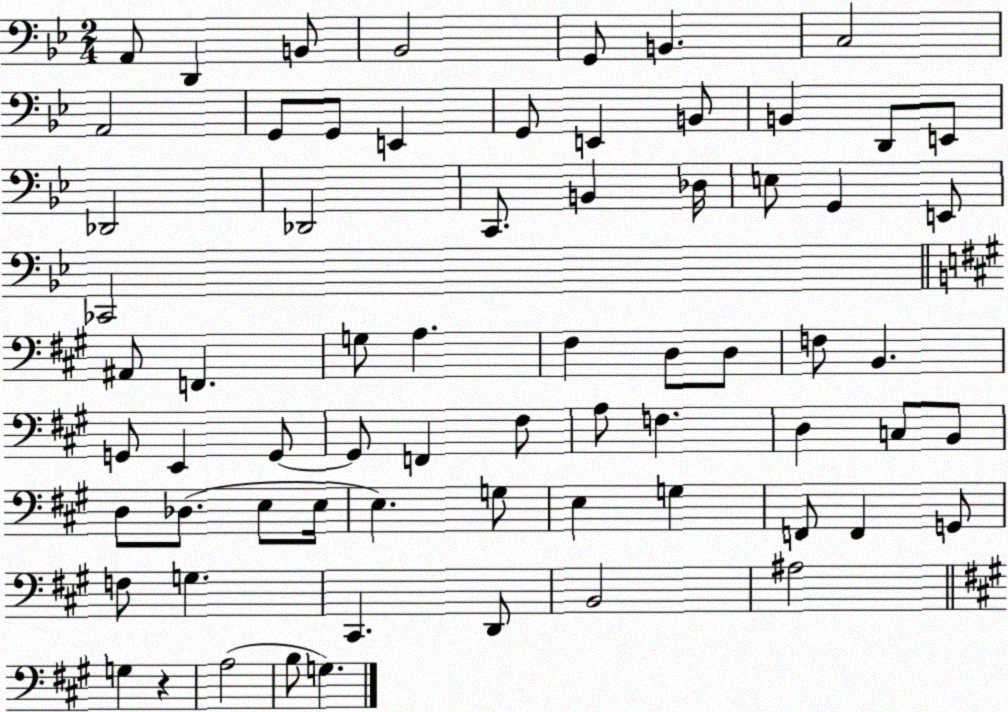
X:1
T:
M:2/4
L:1/8
K:Bb clef=bass
A,, D,,2 =B,, | B,,4 | G,, =B,,3 | C,4 |
A,,4 | G,, G,, =E,,2 | G,, =E,,2 =B,, | =B,,2 D,, =E,, |
_D,,4 | _D,,4 | C,,3/2 =B,,2 _D,/2 | =E, G,,2 =E,, |
_C,,4 ||
K:A clef=bass
^A,, =F,,3 | =G, A,3 | F,2 D, D, | =F, B,,3 |
=G,, E,,2 =G,,- | =G,, =F,,2 ^F, | A, =F,3 | D,2 =C, B,, |
D, (_D,3/2 E, E,/2 | E,3) =G, | E,2 =G,2 | =F,, =F,,2 =G,, |
=F, =G,3 | C,,3 D,, | B,,4 | ^A,4 ||
K:A clef=bass
=G,2 z2 | (A,4 | B, =G,3) |]